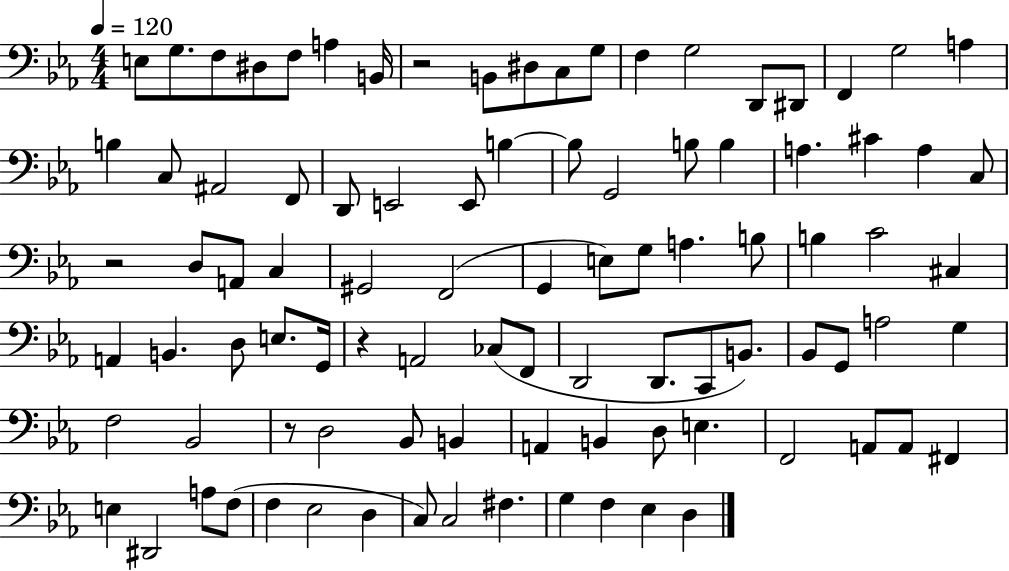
X:1
T:
M:4/4
L:1/8
Q:1/4=120
K:Eb clef=bass
=E, G,3/2 F, ^D, F, =A,2 =B,,/2 | z4 =B,, ^D, C, G, | F,2 G,4 D,, ^D,, | F,,2 G,4 =A,2 |
=B,2 C, ^A,,4 F,, | D,, =E,,4 =E,, =B,2- | =B, G,,4 =B, =B,2 | =A,3 ^C2 =A,2 =C, |
z4 D, =A,, C,2 | ^G,,4 (F,,4 | G,,2 =E,) G, =A,3 =B, | =B,2 C4 ^C,2 |
=A,,2 =B,,3 D, =E,3/2 G,,/2 | z2 =A,,4 (_C, F,, | D,,4 D,,3/2 C,, =B,,3/2) | B,, G,, =A,4 G,2 |
F,4 B,,4 | z D,4 B,, =B,,2 | =A,,2 =B,,2 D, =E,3 | F,,4 =A,, =A,, ^F,,2 |
=E,2 ^D,,4 =A, (F, | F,2 E,4 D,2 | C,) C,4 ^F,3 | G,2 F,2 E,2 D,2 |]